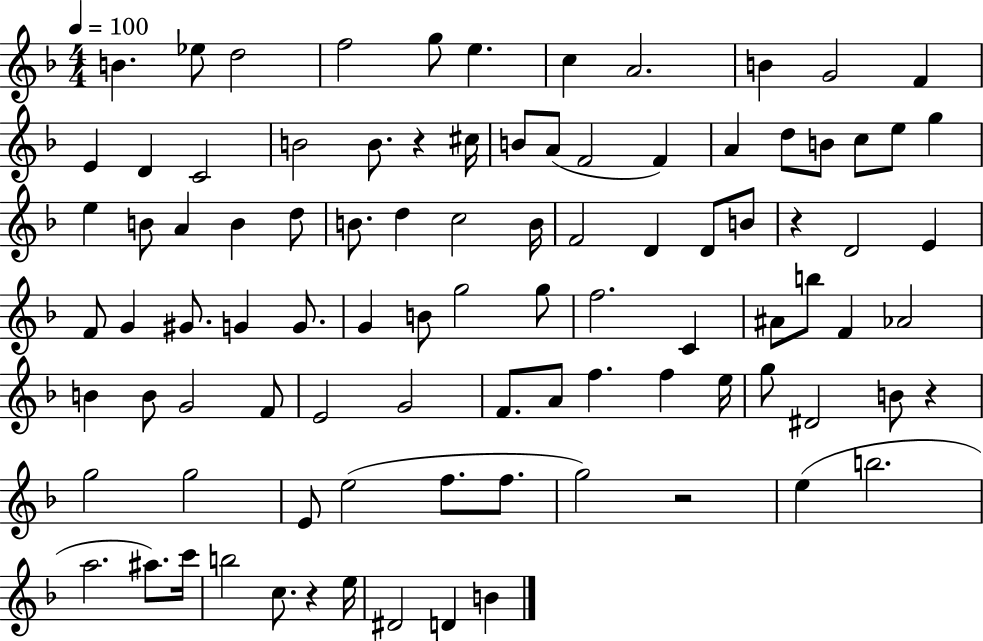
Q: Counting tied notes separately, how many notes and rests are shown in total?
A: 94